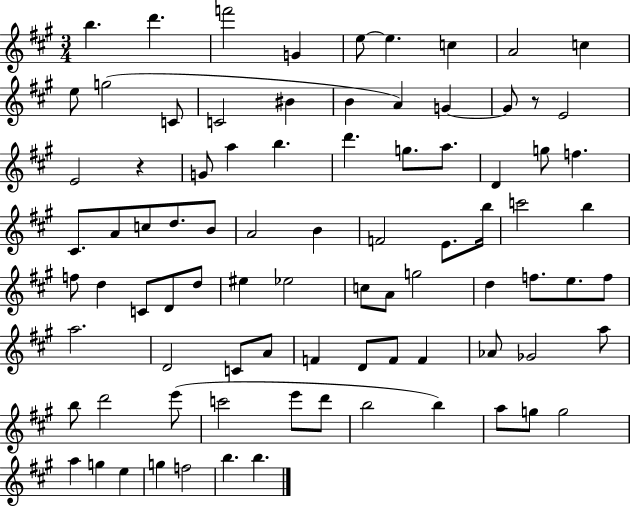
{
  \clef treble
  \numericTimeSignature
  \time 3/4
  \key a \major
  b''4. d'''4. | f'''2 g'4 | e''8~ e''4. c''4 | a'2 c''4 | \break e''8 g''2( c'8 | c'2 bis'4 | b'4 a'4) g'4~ | g'8 r8 e'2 | \break e'2 r4 | g'8 a''4 b''4. | d'''4. g''8. a''8. | d'4 g''8 f''4. | \break cis'8. a'8 c''8 d''8. b'8 | a'2 b'4 | f'2 e'8. b''16 | c'''2 b''4 | \break f''8 d''4 c'8 d'8 d''8 | eis''4 ees''2 | c''8 a'8 g''2 | d''4 f''8. e''8. f''8 | \break a''2. | d'2 c'8 a'8 | f'4 d'8 f'8 f'4 | aes'8 ges'2 a''8 | \break b''8 d'''2 e'''8( | c'''2 e'''8 d'''8 | b''2 b''4) | a''8 g''8 g''2 | \break a''4 g''4 e''4 | g''4 f''2 | b''4. b''4. | \bar "|."
}